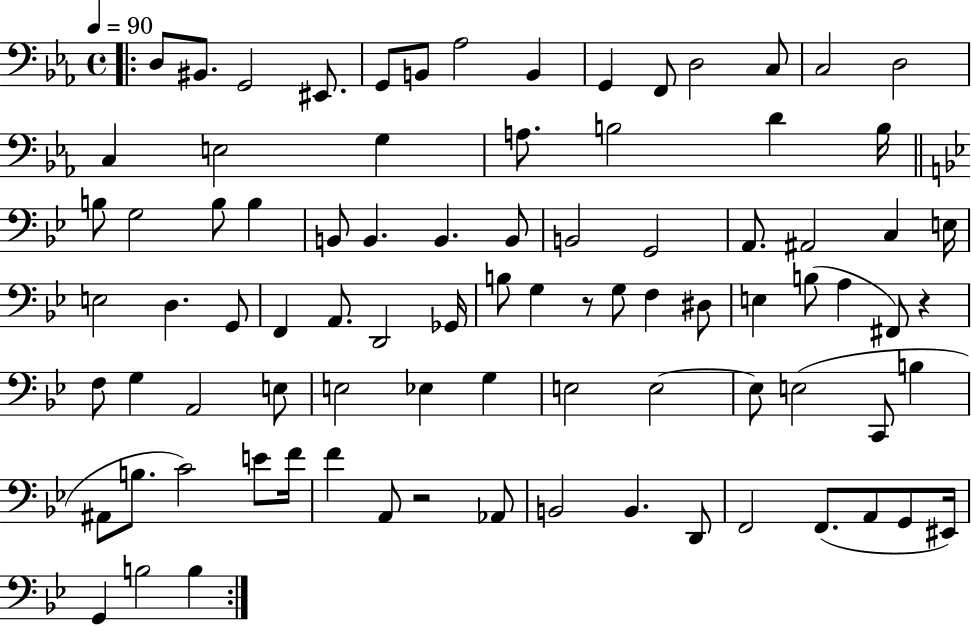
D3/e B#2/e. G2/h E#2/e. G2/e B2/e Ab3/h B2/q G2/q F2/e D3/h C3/e C3/h D3/h C3/q E3/h G3/q A3/e. B3/h D4/q B3/s B3/e G3/h B3/e B3/q B2/e B2/q. B2/q. B2/e B2/h G2/h A2/e. A#2/h C3/q E3/s E3/h D3/q. G2/e F2/q A2/e. D2/h Gb2/s B3/e G3/q R/e G3/e F3/q D#3/e E3/q B3/e A3/q F#2/e R/q F3/e G3/q A2/h E3/e E3/h Eb3/q G3/q E3/h E3/h E3/e E3/h C2/e B3/q A#2/e B3/e. C4/h E4/e F4/s F4/q A2/e R/h Ab2/e B2/h B2/q. D2/e F2/h F2/e. A2/e G2/e E#2/s G2/q B3/h B3/q